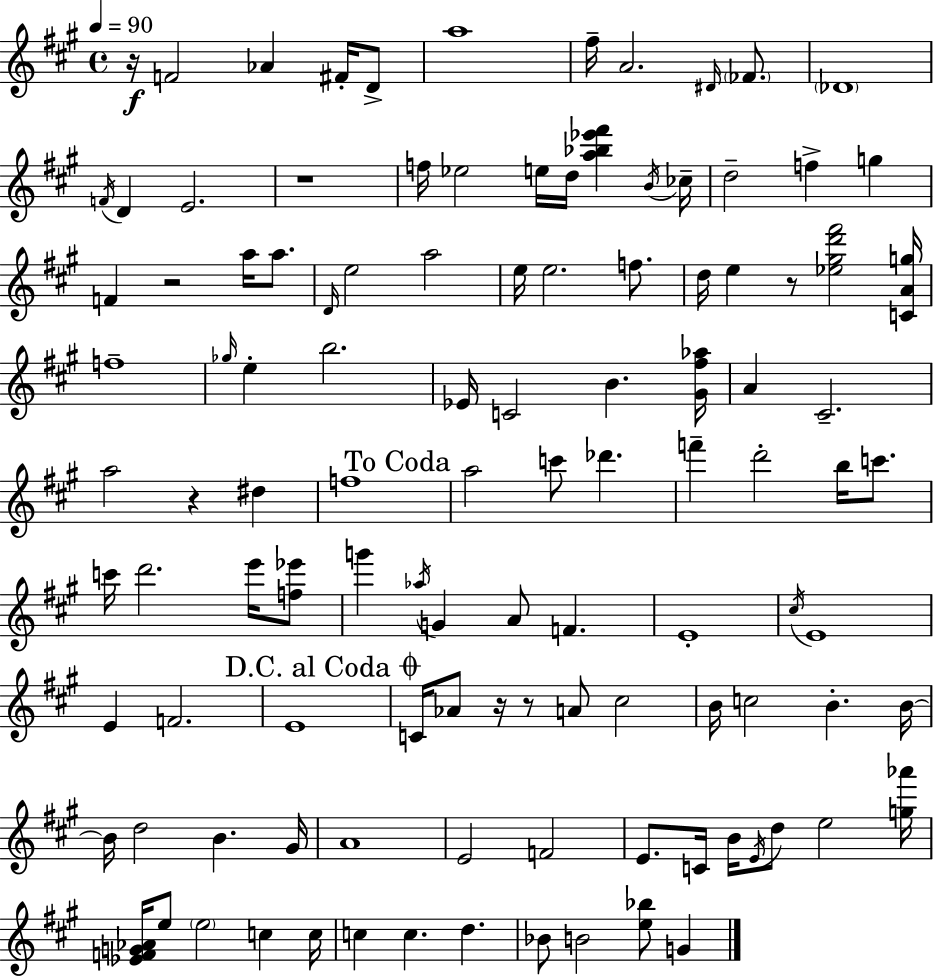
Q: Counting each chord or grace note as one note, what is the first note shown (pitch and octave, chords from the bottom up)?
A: F4